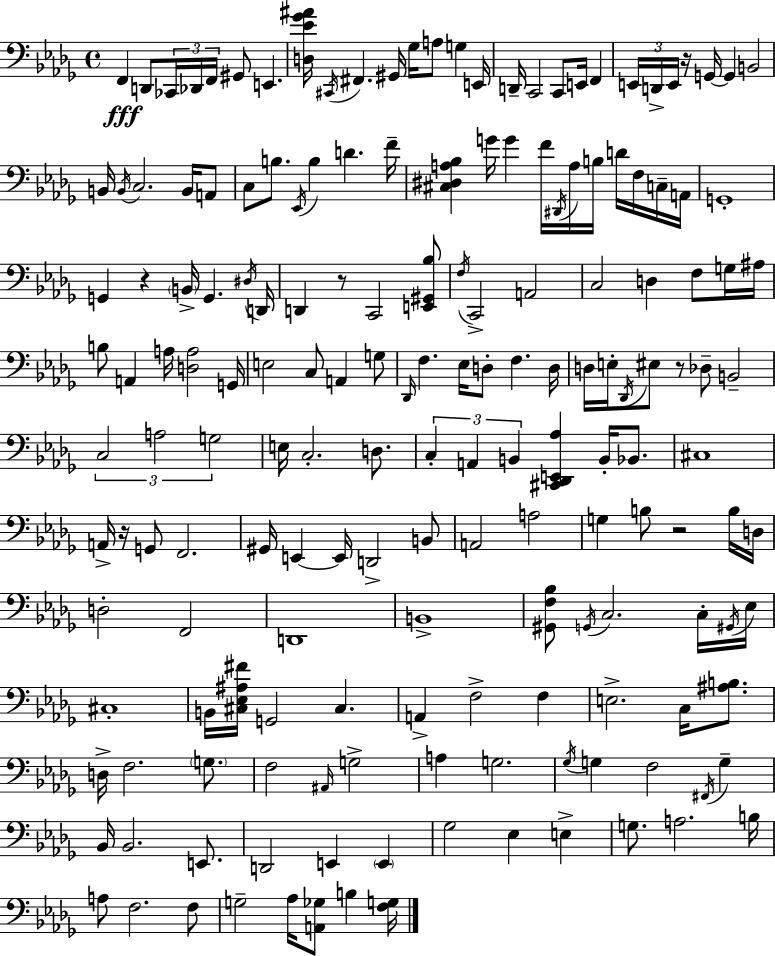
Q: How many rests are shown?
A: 6